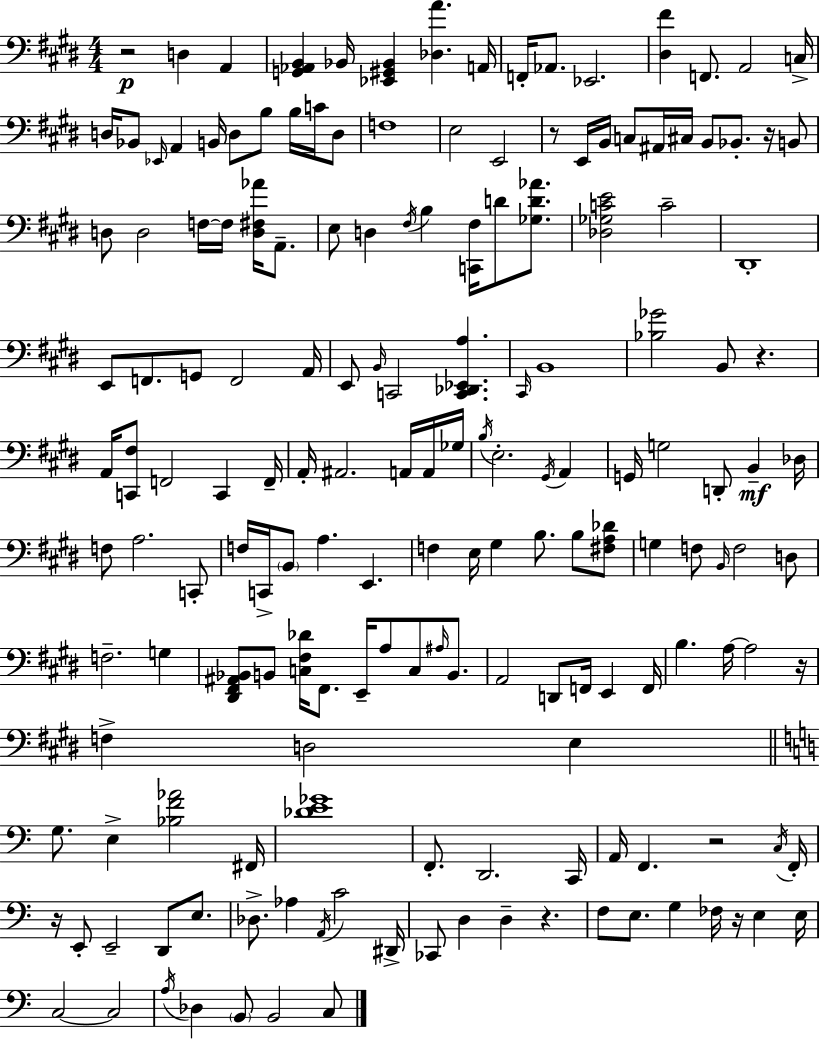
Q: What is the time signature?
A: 4/4